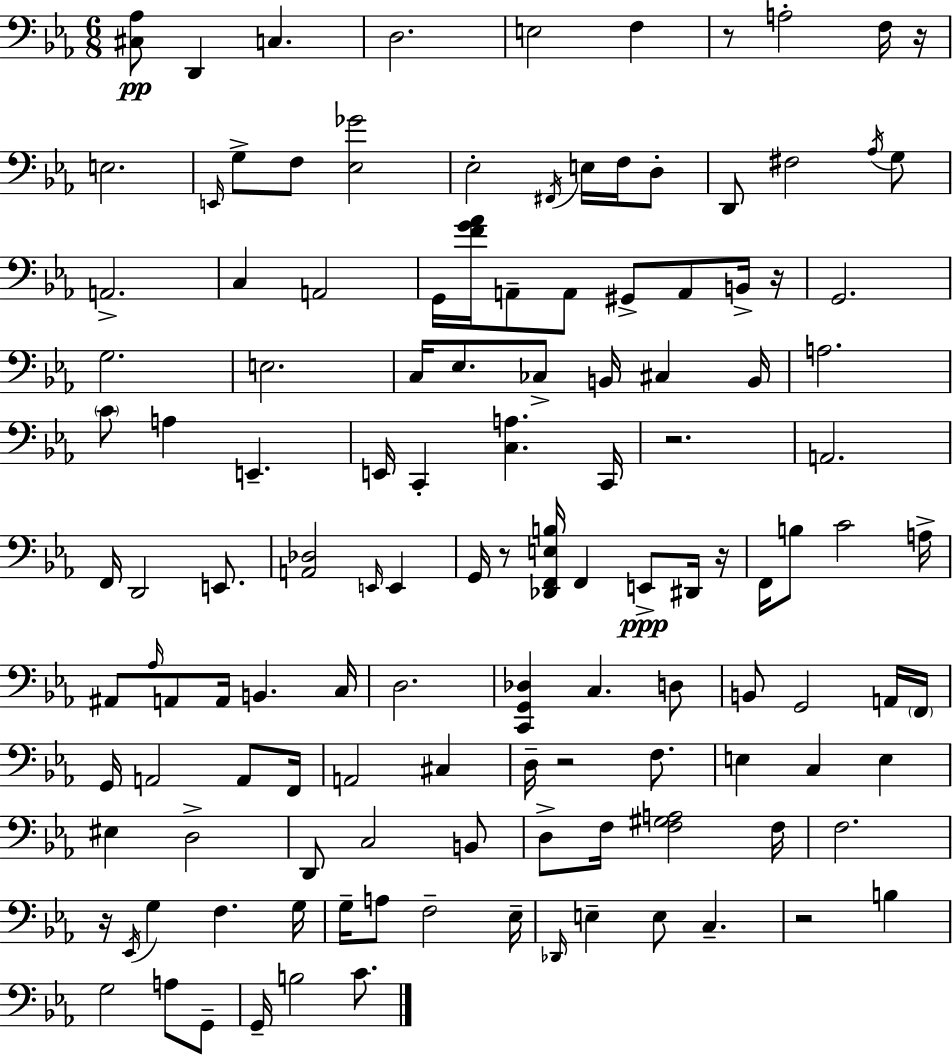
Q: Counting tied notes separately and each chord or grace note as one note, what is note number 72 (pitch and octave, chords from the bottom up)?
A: D3